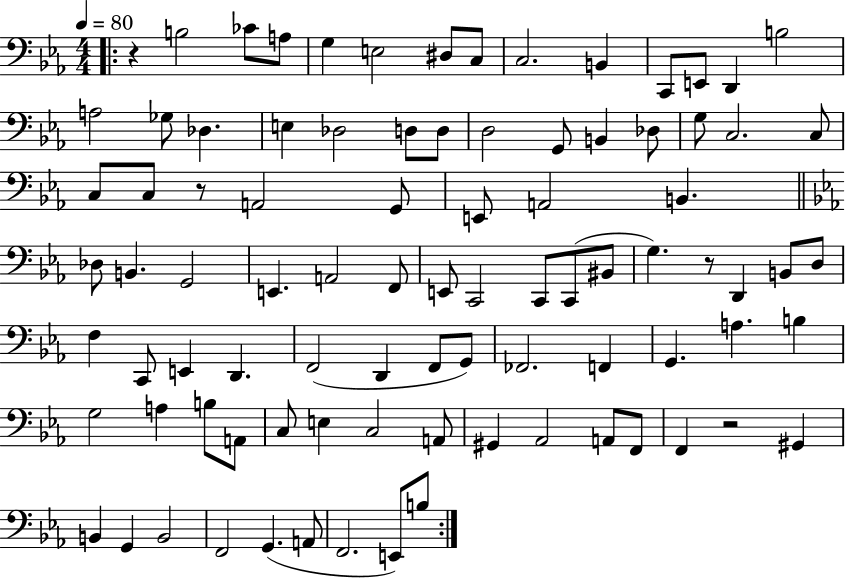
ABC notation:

X:1
T:
M:4/4
L:1/8
Q:1/4=80
K:Eb clef=bass
|: z2 =B,4 _C =A, | G,2 =E,4 ^D, C, | C,6 =B,,2 | C,, =E,, D,,2 =B,4 |
=A,4 _G, _D,3 | =E,2 _D,4 =D, =D, | D,4 G,, =B,,2 _D, | G, C,6 C, |
C, C, z =A,,4 G,, | =E,, =A,,4 =B,,3 ||
K:Cm clef=bass
_D, =B,,3 G,,4 | =E,,3 =A,,4 F,, | =E,, C,,4 C,, (C,, ^B,, | G,3) z D,,2 =B,, D, |
F,2 C,, =E,,2 D,,3 | (F,,4 D,,2 F,, G,,) | _F,,6 =F,,2 | G,,3 =A,3 =B,2 |
G,4 =A,2 =B, =A,, | C, =E,2 C,4 =A,, | ^G,,2 A,,4 =A,, F,, | F,,2 z4 ^G,,2 |
=B,,2 G,,2 =B,,4 | F,,4 (G,,3 =A,, | F,,6 =E,,) =B, :|